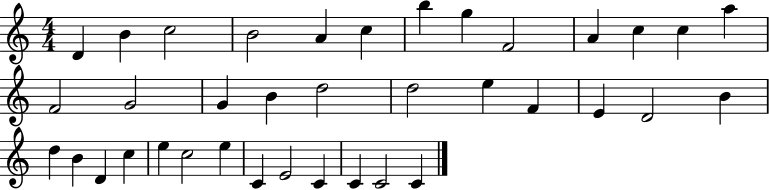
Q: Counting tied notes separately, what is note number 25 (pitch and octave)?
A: D5